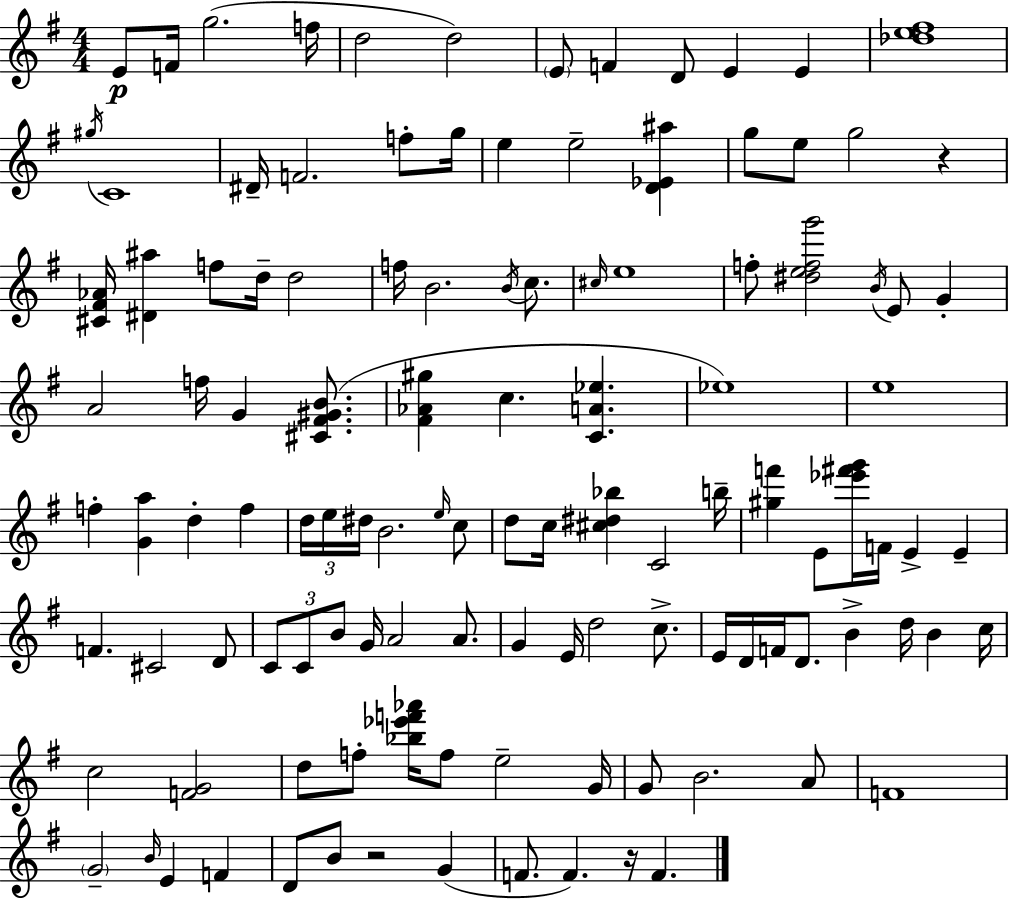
X:1
T:
M:4/4
L:1/8
K:Em
!p!E =F/2 (g6 =f/2 | d4 d4) | E =F2 D E2 E2 | [_def]8 |
{/^g/2} C8 | !tenuto!^D/2 =F6 .=f g/2 | e2 !tenuto!e4 [D_E^a]2 | g e g4 z2 |
[^CF_A]/2 [^D^a]2 =f !tenuto!=d/2 =d4 | =f/2 B6 {/B/2} c3/2 | {^c/2} e8 | .=f [^de=fg']4 {/B/2} E .G2 |
A4 =f/2 G2 ([^C^F^GB]3/2 | [F_A^g]2 c3 [C=A_e]3 | _e8) | e8 |
.=f2 [Ga]2 .d2 =f2 | (3d/2 e/2 ^d/2 B6 {e/2} c | d c/2 [^c^d_b]2 =C4 !tenuto!=b/2 | [^g=f']2 E [_e'^f'=g']/2 =F/2 !accent!=E2 !tenuto!=E2 |
=F3 ^C4 D | (3C C B G/2 A4 A3/2 | G2 E/2 d4 !accent!c3/2 | E/2 D/2 =F/2 D3/2 !accent!B2 d/2 B2 c/2 |
c4 [=FG]4 | d .=f [_b_e'=f'_a']/2 =f !tenuto!=e4 G/2 | G B6 A | =F8 |
!tenuto!G4 {B/2} E2 =F2 | D B z4 (G2 | =F3/2 =F3) z/2 =F3 |]